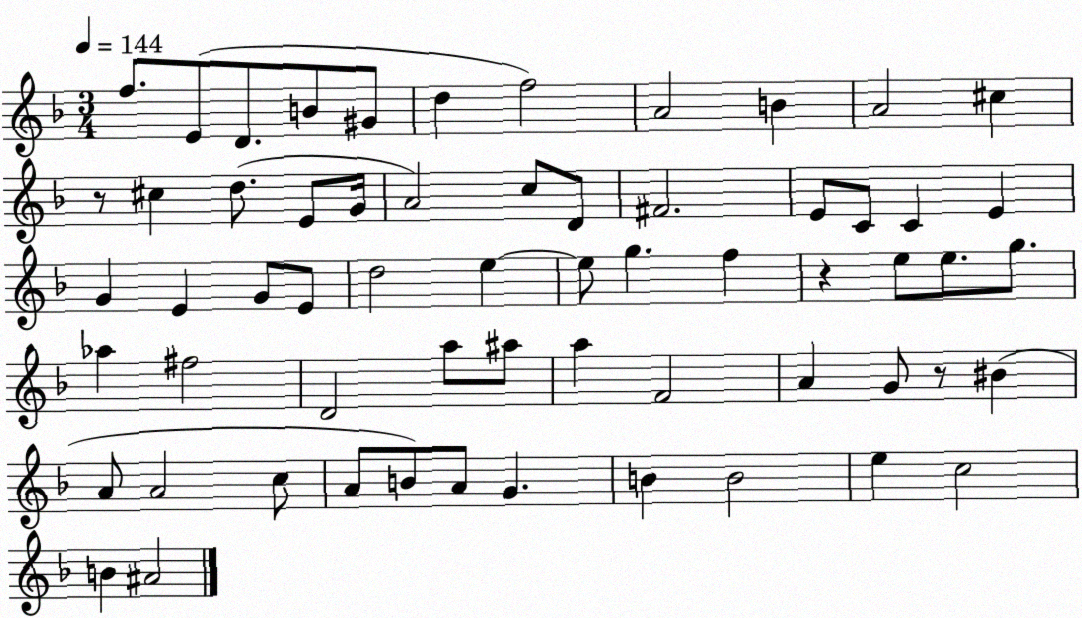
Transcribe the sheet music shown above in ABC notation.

X:1
T:
M:3/4
L:1/8
Q:1/4=144
K:F
f3/2 (E D3/2 =B ^G | d2 f4) | A4 =B2 | A4 ^c2 |
z ^c2 (d3/2 E G/2 | A4) c D | ^F6 | E C C2 E2 |
G2 E2 G E | d4 e2- | e g3 f2 | z2 e e3/2 g3/2 |
_a2 ^f4 | D4 a ^a | a2 F4 | A2 G z (^B2 |
A A4 c | A =B) A G3 | =B2 =B4 | e2 c4 |
=B2 ^A4 |]